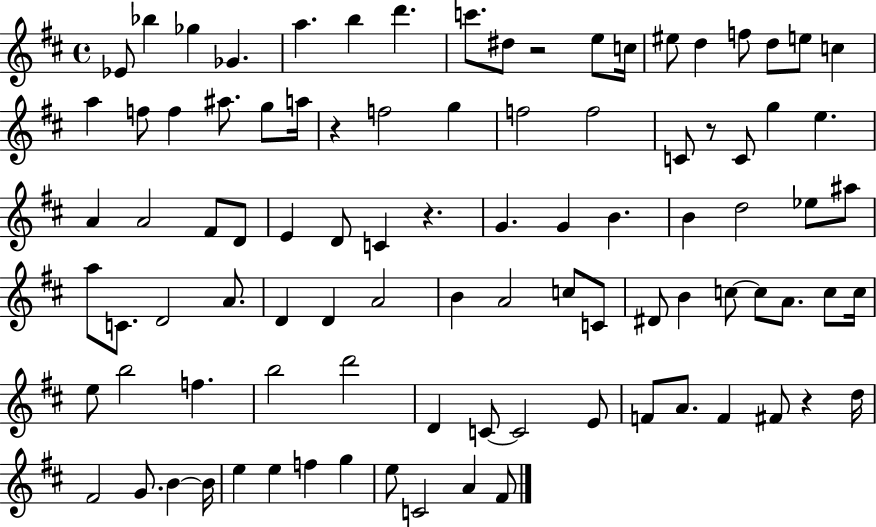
Eb4/e Bb5/q Gb5/q Gb4/q. A5/q. B5/q D6/q. C6/e. D#5/e R/h E5/e C5/s E#5/e D5/q F5/e D5/e E5/e C5/q A5/q F5/e F5/q A#5/e. G5/e A5/s R/q F5/h G5/q F5/h F5/h C4/e R/e C4/e G5/q E5/q. A4/q A4/h F#4/e D4/e E4/q D4/e C4/q R/q. G4/q. G4/q B4/q. B4/q D5/h Eb5/e A#5/e A5/e C4/e. D4/h A4/e. D4/q D4/q A4/h B4/q A4/h C5/e C4/e D#4/e B4/q C5/e C5/e A4/e. C5/e C5/s E5/e B5/h F5/q. B5/h D6/h D4/q C4/e C4/h E4/e F4/e A4/e. F4/q F#4/e R/q D5/s F#4/h G4/e. B4/q B4/s E5/q E5/q F5/q G5/q E5/e C4/h A4/q F#4/e